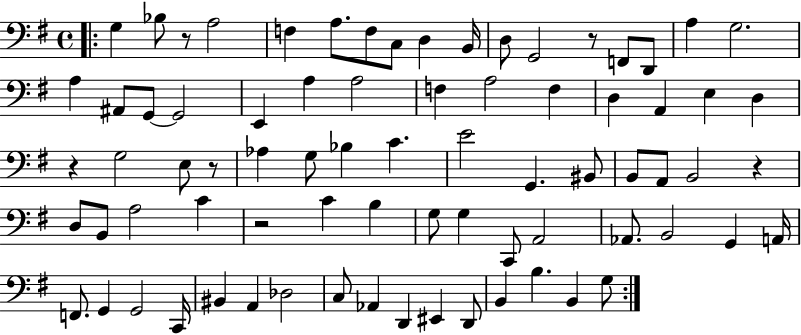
X:1
T:
M:C
L:1/8
K:G clef=bass
|: G,2 _B, z A,4 | =F,2 A,3/2 =F, C, D,2 B,,/2 | D, G,,4 z =F,, D,, | A,2 G,6 |
A,2 ^A,, G,,- G,,4 | E,,2 A,2 A,4 | =F,2 A,4 =F,2 | D,2 A,,2 E,2 D,2 |
z2 G,4 E, z | _A,2 G, _B,2 C3 | E4 G,,3 ^B,, | B,, A,, B,,4 z2 |
D, B,, A,4 C2 | z4 C2 B,2 | G, G,2 C,, A,,4 | _A,,3/2 B,,4 G,,2 =A,,/2 |
=F,,3/2 G,,2 G,,4 C,,/2 | ^B,,2 A,,2 _D,4 | C, _A,,2 D,,2 ^E,,2 D,, | B,,2 B,3 B,,2 G, :|